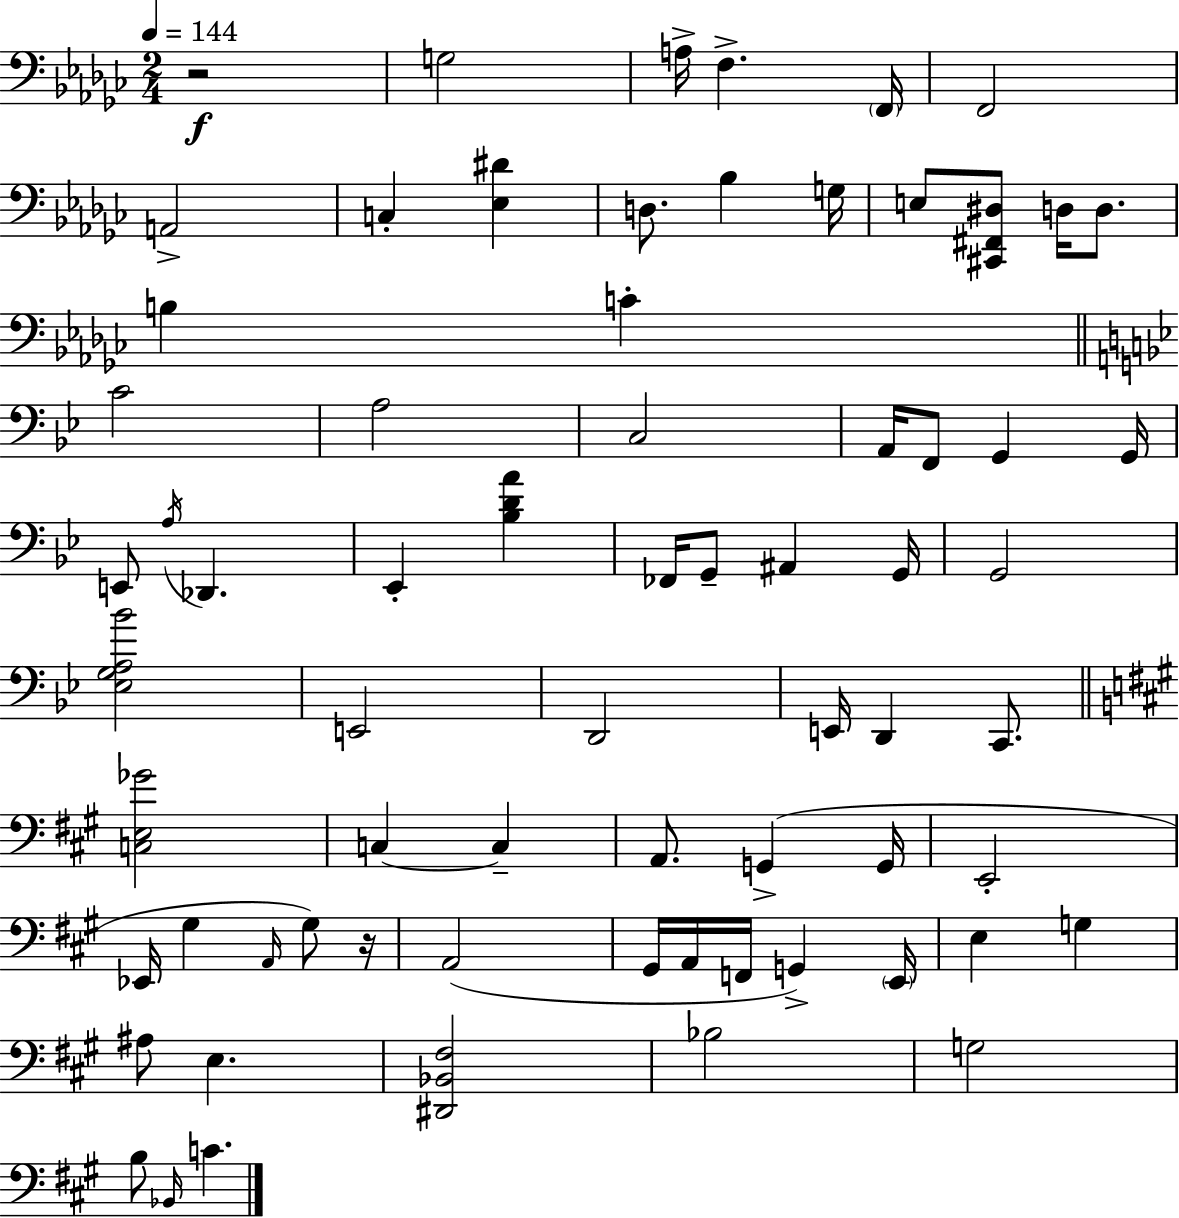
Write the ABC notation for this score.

X:1
T:
M:2/4
L:1/8
Q:1/4=144
K:Ebm clef=bass
!f!z4 | =G,4 | !accent!=A,/2 !accent!F,3 F,,/2 | F,,4 |
!accent!=A,,4 | .=C,2 [E,^D]2 | =D,3/2 B,2 =G,/2 | =E, [^C,,^F,,^D,] =D,/2 =D,3/2 |
=B,2 .=C2 ||
K:Gm clef=bass
C4 | A,4 | C,4 | A,,/2 F,, G,,2 G,,/2 |
=E,, {/A,/2} _D,,3 | .E,,2 [B,DA]2 | _F,,/2 !tenuto!G,, ^A,,2 G,,/2 | G,,4 |
[E,G,A,B]4 | =E,,4 | D,,4 | =E,,/2 D,,2 C,,3/2 ||
K:A clef=bass
[=C,E,_G]4 | =C,2- !tenuto!=C,2 | A,,3/2 (!accent!=G,,2 =G,,/2 | .E,,4 |
_E,,/2 G,2 {A,,/2} G,) z/2 | (A,,4 | G,,/2 A,,/2 =F,,/2 !accent!=G,,2) E,,/2 | E,2 =G,2 |
^A, E,3 | [^D,,_B,,F,]4 | _B,4 | =G,4 |
B, {_B,,/2} =C3 |]